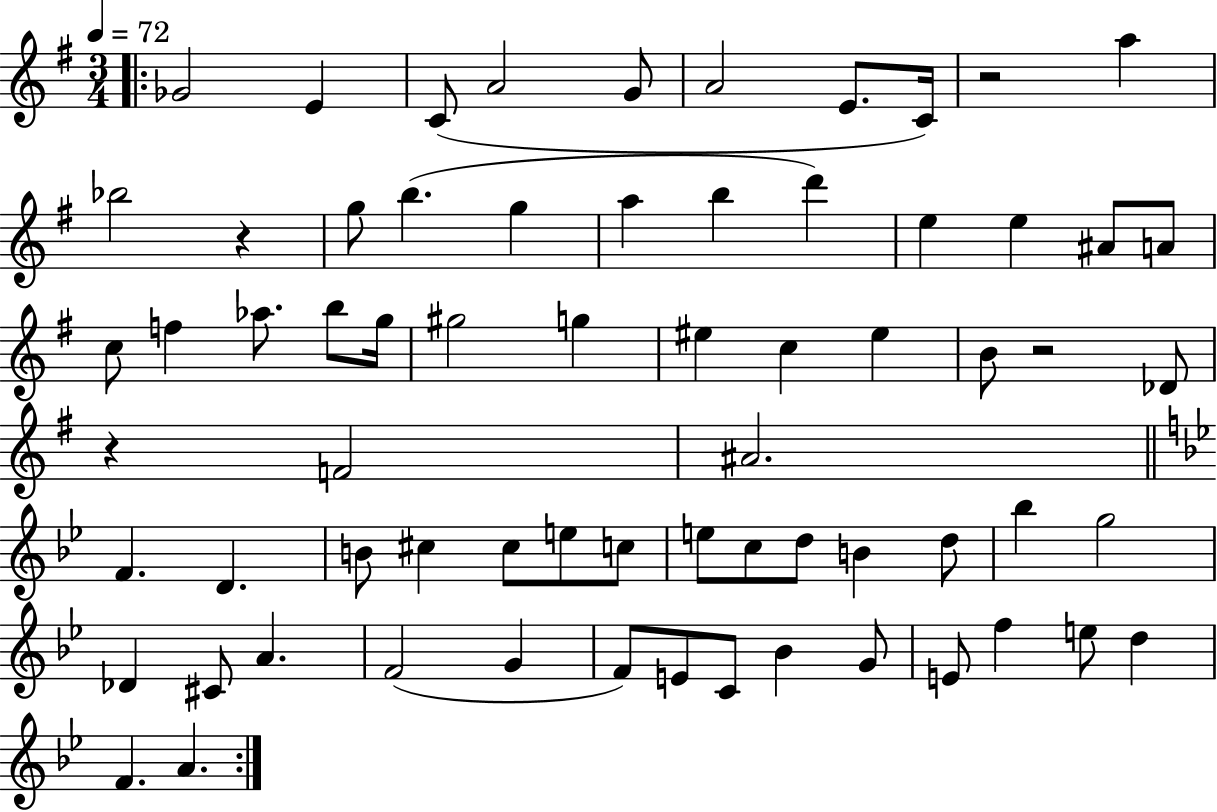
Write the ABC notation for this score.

X:1
T:
M:3/4
L:1/8
Q:1/4=72
K:G
|: _G4 E2 | (C A4 G | A4 E3/2 C/2) | z4 a2 |
_b4 z2 | g (b3 g2 | a2 b2 d'2) | e2 e2 ^A =A |
c =f2 _a3/2 b g/2 | ^g4 =g2 | ^e2 c2 ^e2 | B z4 _D |
z2 =F4 | ^A6 ||
K:Bb
F3 D3 | =B ^c2 ^c =e =c | =e c d =B2 d | b2 g4 |
_D2 ^C A3 | (F4 G2 | F) =E C B2 G | =E f2 =e d2 |
F3 A3 :|